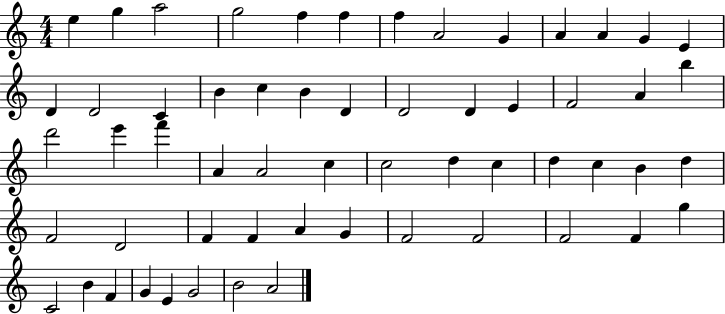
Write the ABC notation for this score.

X:1
T:
M:4/4
L:1/8
K:C
e2 g2 a4 | g4 f2 f2 | f2 A4 G2 | A2 A2 G2 E2 |
D2 D4 C2 | B2 c2 B2 D2 | D4 D2 E2 | F4 A2 b2 |
d'4 e'2 f'2 | A2 A4 c2 | c4 d2 c2 | d2 c2 B2 d2 |
F4 D4 | F2 F2 A2 G2 | F4 F4 | F4 F2 g2 |
C4 B2 F2 | G2 E2 G4 | B4 A4 |]